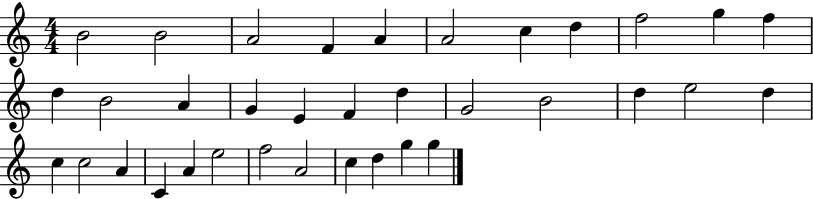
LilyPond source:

{
  \clef treble
  \numericTimeSignature
  \time 4/4
  \key c \major
  b'2 b'2 | a'2 f'4 a'4 | a'2 c''4 d''4 | f''2 g''4 f''4 | \break d''4 b'2 a'4 | g'4 e'4 f'4 d''4 | g'2 b'2 | d''4 e''2 d''4 | \break c''4 c''2 a'4 | c'4 a'4 e''2 | f''2 a'2 | c''4 d''4 g''4 g''4 | \break \bar "|."
}